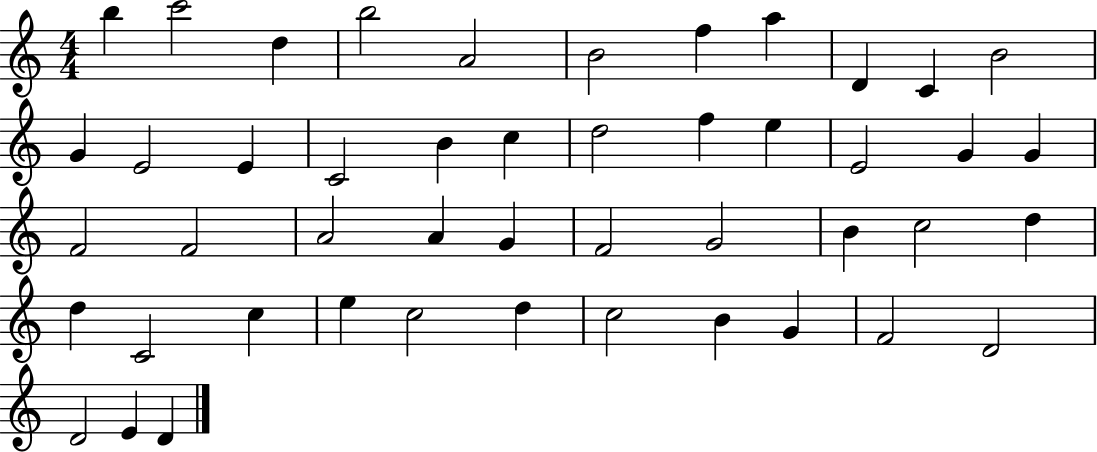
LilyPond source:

{
  \clef treble
  \numericTimeSignature
  \time 4/4
  \key c \major
  b''4 c'''2 d''4 | b''2 a'2 | b'2 f''4 a''4 | d'4 c'4 b'2 | \break g'4 e'2 e'4 | c'2 b'4 c''4 | d''2 f''4 e''4 | e'2 g'4 g'4 | \break f'2 f'2 | a'2 a'4 g'4 | f'2 g'2 | b'4 c''2 d''4 | \break d''4 c'2 c''4 | e''4 c''2 d''4 | c''2 b'4 g'4 | f'2 d'2 | \break d'2 e'4 d'4 | \bar "|."
}